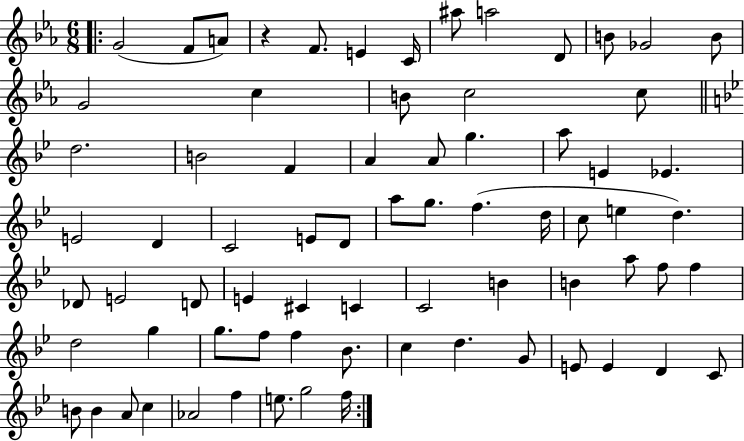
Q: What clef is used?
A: treble